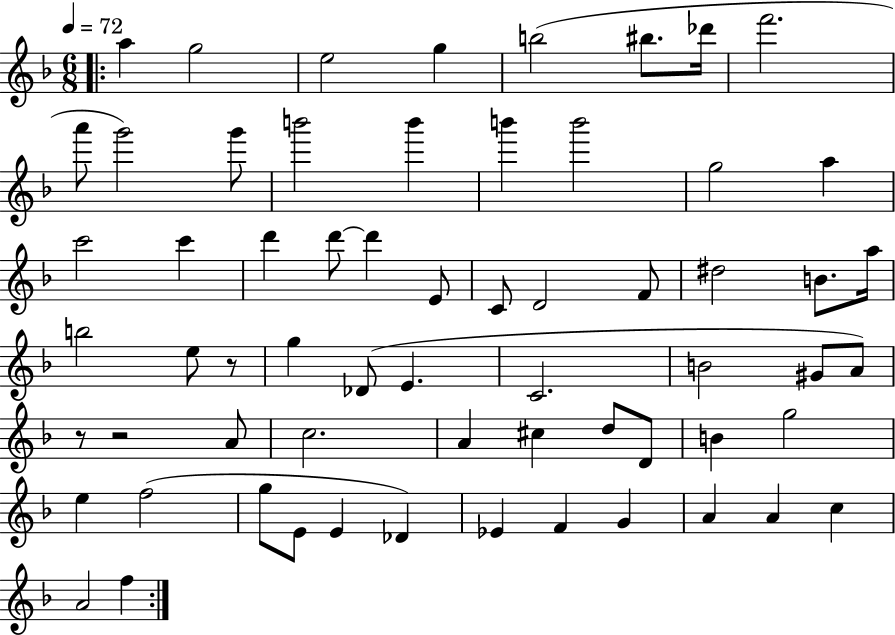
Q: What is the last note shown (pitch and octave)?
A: F5